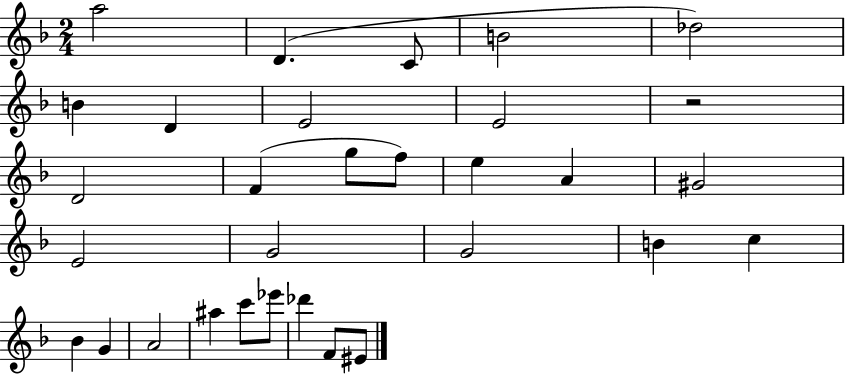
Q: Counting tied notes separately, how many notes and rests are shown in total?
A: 31